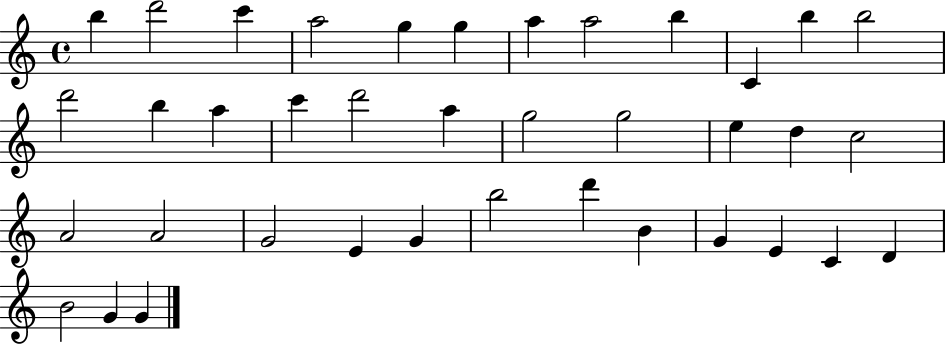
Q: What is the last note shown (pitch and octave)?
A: G4